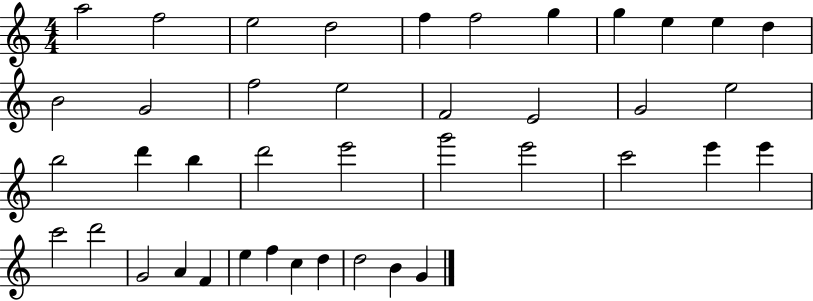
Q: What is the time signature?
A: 4/4